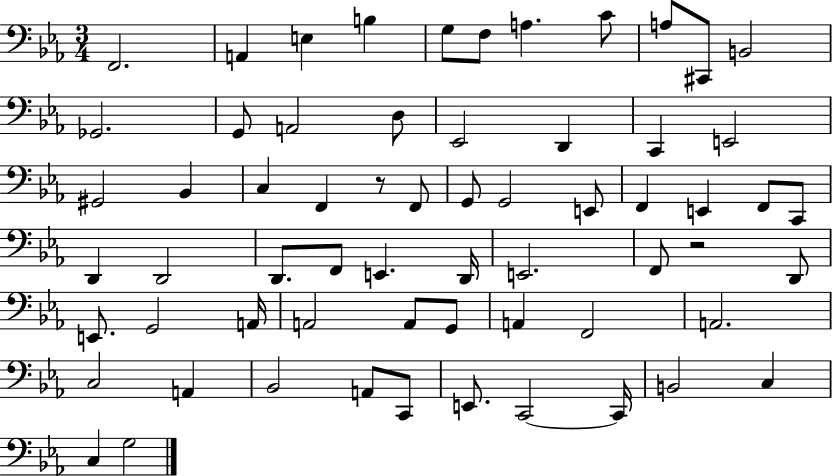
{
  \clef bass
  \numericTimeSignature
  \time 3/4
  \key ees \major
  f,2. | a,4 e4 b4 | g8 f8 a4. c'8 | a8 cis,8 b,2 | \break ges,2. | g,8 a,2 d8 | ees,2 d,4 | c,4 e,2 | \break gis,2 bes,4 | c4 f,4 r8 f,8 | g,8 g,2 e,8 | f,4 e,4 f,8 c,8 | \break d,4 d,2 | d,8. f,8 e,4. d,16 | e,2. | f,8 r2 d,8 | \break e,8. g,2 a,16 | a,2 a,8 g,8 | a,4 f,2 | a,2. | \break c2 a,4 | bes,2 a,8 c,8 | e,8. c,2~ c,16 | b,2 c4 | \break c4 g2 | \bar "|."
}